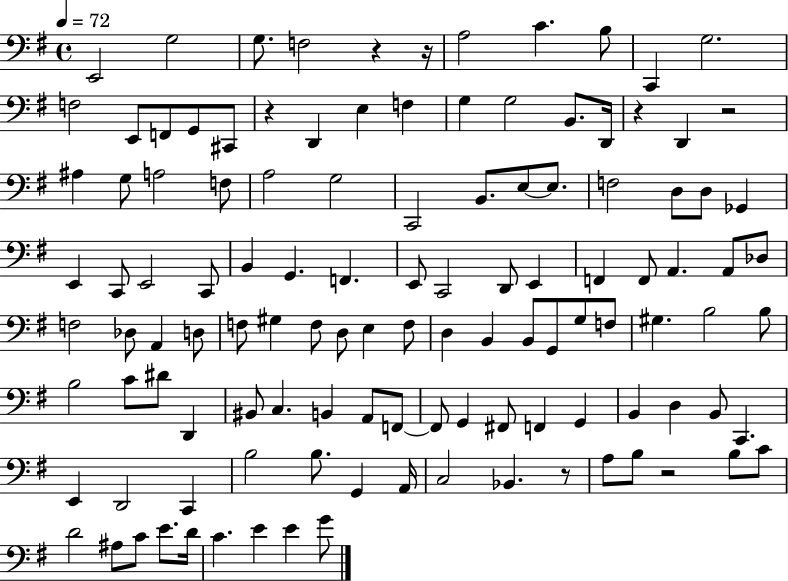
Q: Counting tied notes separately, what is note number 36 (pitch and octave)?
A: Gb2